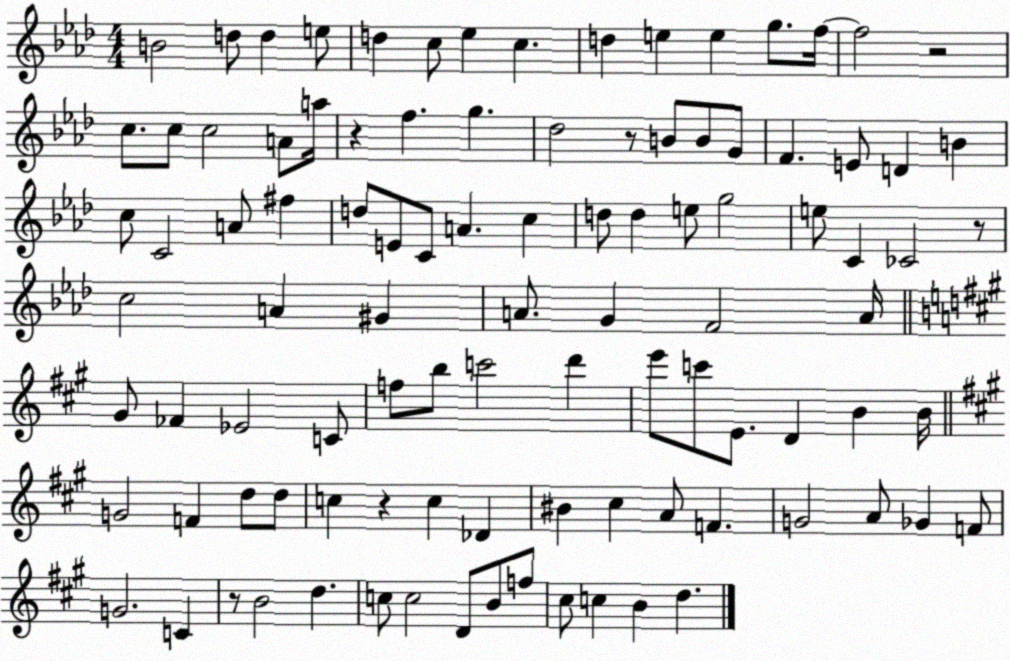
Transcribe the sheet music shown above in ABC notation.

X:1
T:
M:4/4
L:1/8
K:Ab
=B4 =d =d2 =e | =d2 c e2 c3 | =d2 =e2 =e2 g3/2 f/2- | f4 z4 |
c3/2 c c4 =A =a/2 | z2 f3 g3 | d4 z =B =B G | F3 =E =D2 =B2 |
c C4 =A ^f2 | =d =E C =A3 c2 | =d =d2 =e g4 | =e C2 _C4 z |
c4 =A2 ^G2 | =A3/2 G2 F4 =A/2 ||
K:A
G _F2 _E4 =C | =f b =c'4 d'2 | e' =c' E3/2 D2 B2 B/2 ||
K:A
=G4 =F2 d d | =c2 z2 =c2 _D2 | ^B2 c2 A =F3 | =G4 A _G2 =F |
=G6 =C2 | z B4 d3 | =c =c4 D B =f | c =c2 B2 d3 |]